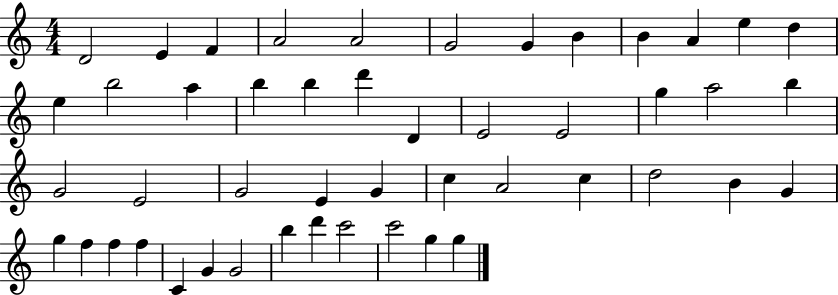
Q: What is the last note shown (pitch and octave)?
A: G5